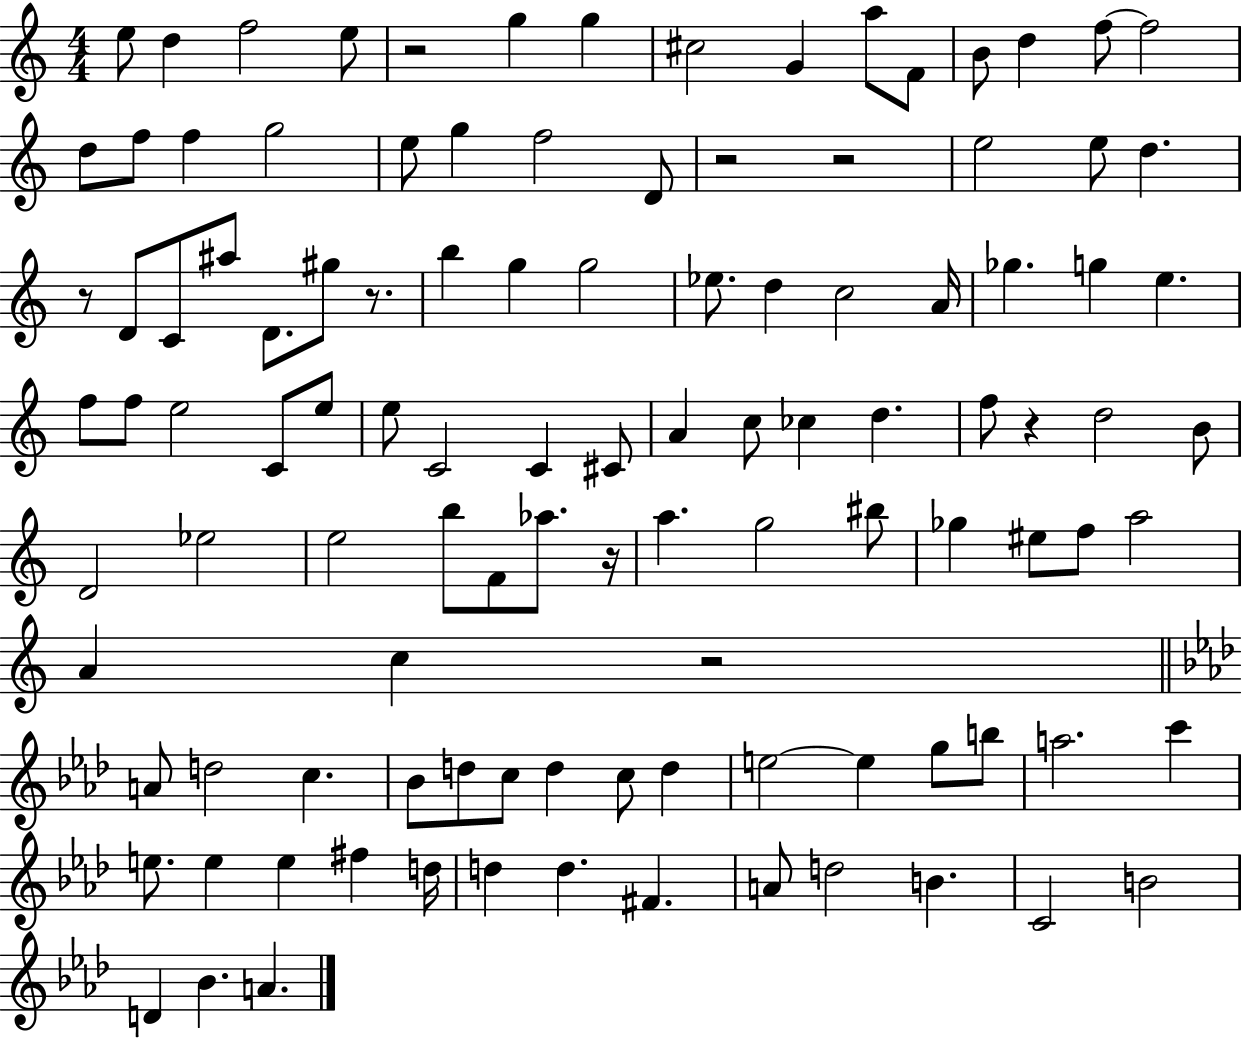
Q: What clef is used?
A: treble